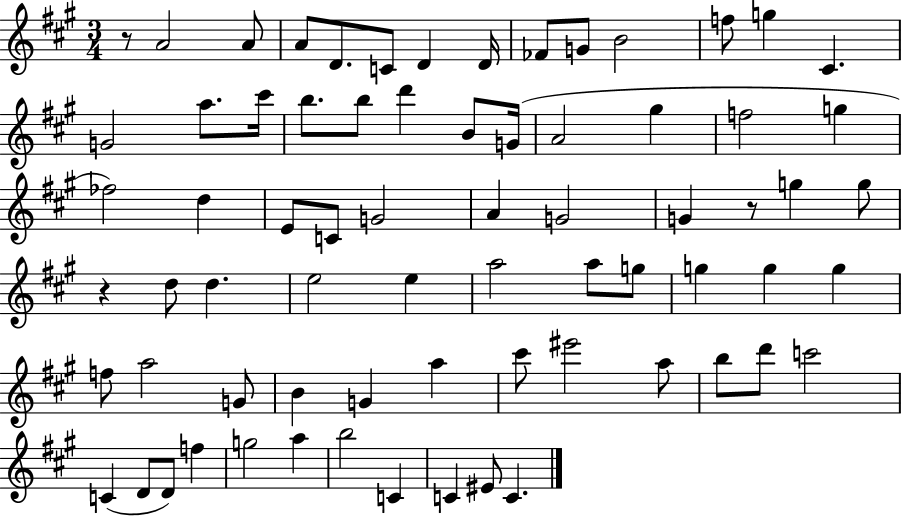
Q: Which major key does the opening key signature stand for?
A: A major